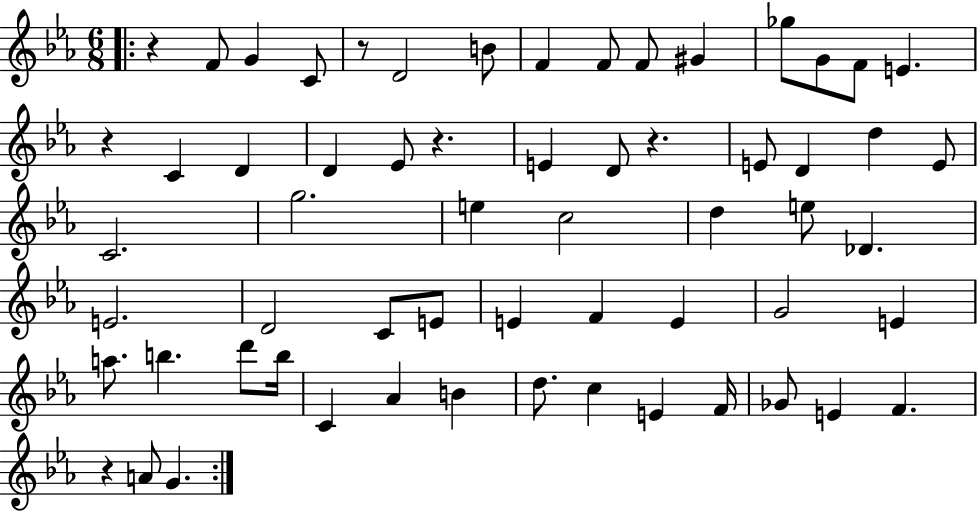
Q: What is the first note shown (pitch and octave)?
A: F4